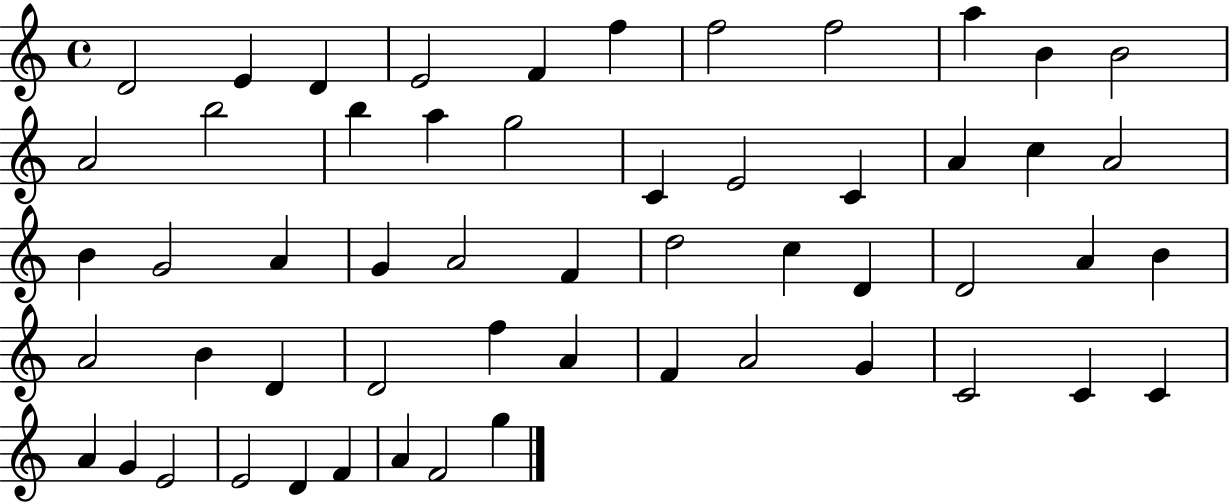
D4/h E4/q D4/q E4/h F4/q F5/q F5/h F5/h A5/q B4/q B4/h A4/h B5/h B5/q A5/q G5/h C4/q E4/h C4/q A4/q C5/q A4/h B4/q G4/h A4/q G4/q A4/h F4/q D5/h C5/q D4/q D4/h A4/q B4/q A4/h B4/q D4/q D4/h F5/q A4/q F4/q A4/h G4/q C4/h C4/q C4/q A4/q G4/q E4/h E4/h D4/q F4/q A4/q F4/h G5/q